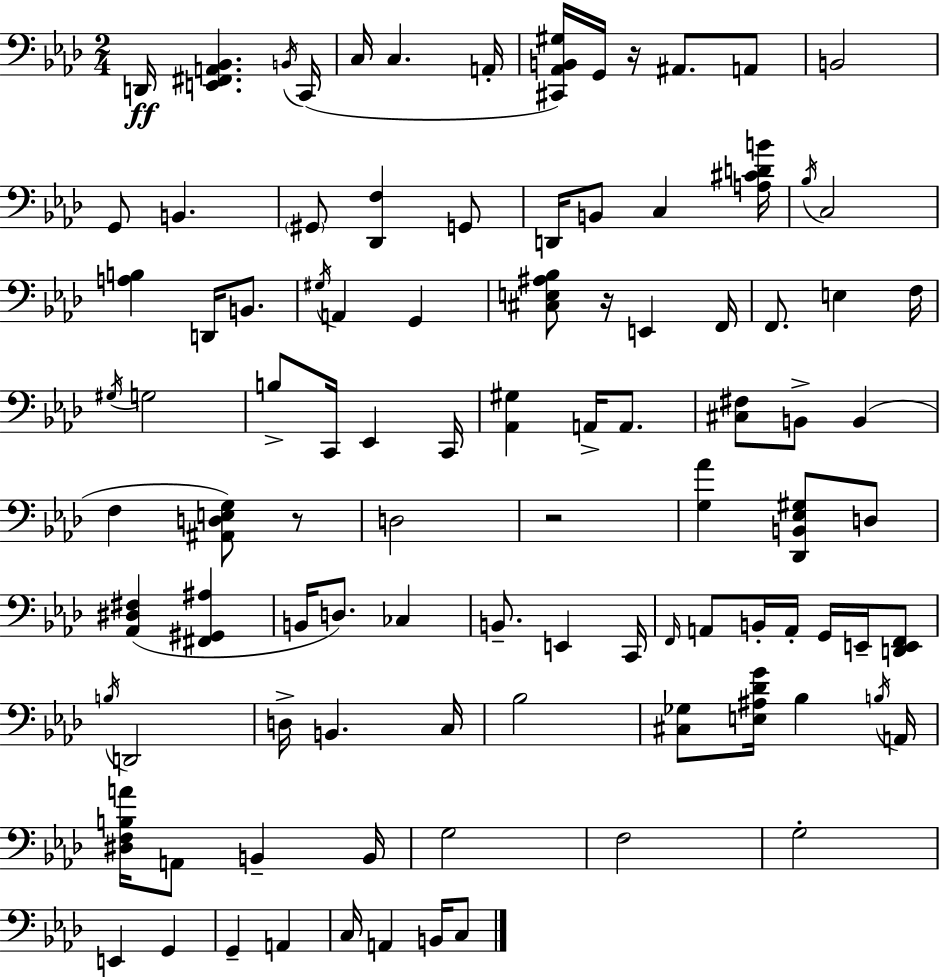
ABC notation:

X:1
T:
M:2/4
L:1/8
K:Fm clef=bass
!ff!=D,,/2 [=E,,^F,,=A,,B,,]3 {/=B,,/2} (C,,/2 | C,/2 C,3 .=A,,/2 | [^C,,A,,=B,,^G,]/2) =G,,/2 z/2 ^A,,3/2 =A,, | =B,,4 |
G,, =B,,3 | ^G,, [D,,F,]2 =G,, | =D,,/2 =B,, C,2 [=A,^C=D=B]/2 | {/B,/2} C,4 |
[=A,=B,]2 =D,,/2 =B,,3/2 | {/^G,/2} =A,,2 =G,,2 | [^C,=E,^A,B,] z/2 =E,,2 F,,/2 | F,,3/2 =E,2 F,/2 |
{/^G,/2} =G,4 | !accent!=B, C,,/2 E,,2 C,,/2 | [A,,^G,]2 !accent!=A,,/2 =A,,3/2 | [^C,^F,] !accent!=B,, (=B,,2 |
F,2 [^A,,=D,=E,G,]) z | =D,4 | z4 | [G,A]2 [D,,=B,,E,^G,] =D, |
([A,,^D,^F,]2 [^F,,^G,,^A,]2 | =B,,/2 =D,3/2) _C,2 | !tenuto!=B,,3/2 =E,,2 C,,/2 | {F,,/2} =A,, .=B,,/2 .=A,,/2 G,,/2 !tenuto!=E,,/2 [=D,,=E,,F,,] |
{/=B,/2} =D,,4 | !accent!=D,/2 =B,,3 C,/2 | B,4 | [^C,_G,] [=E,^A,D=G]/2 B,2 {/=B,/2} =A,,/2 |
[^D,F,=B,=A]/2 =A,, !tenuto!=B,,2 =B,,/2 | G,4 | F,4 | .G,4 |
=E,,2 G,,2 | !tenuto!G,,2 =A,,2 | C,/2 =A,,2 =B,,/2 C, |]